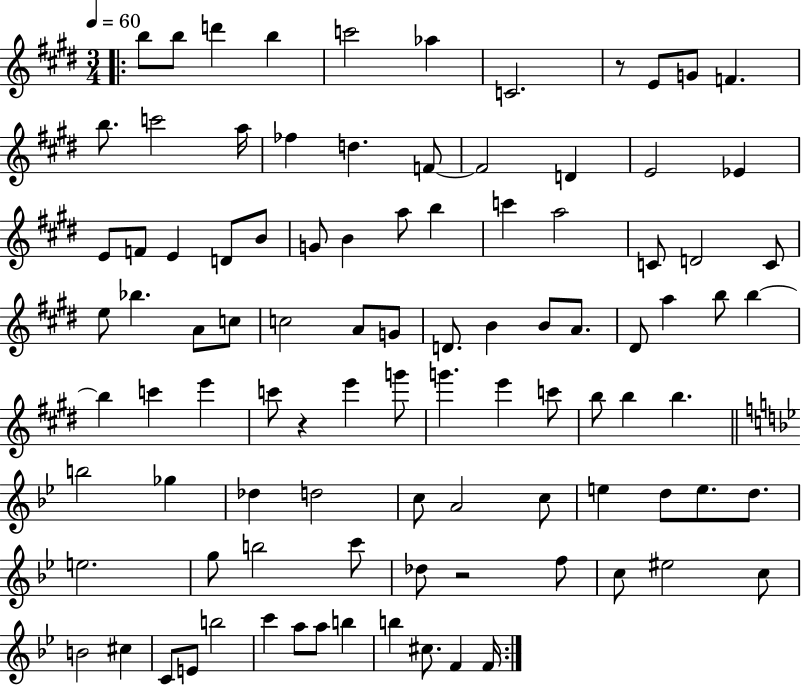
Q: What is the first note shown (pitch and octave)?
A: B5